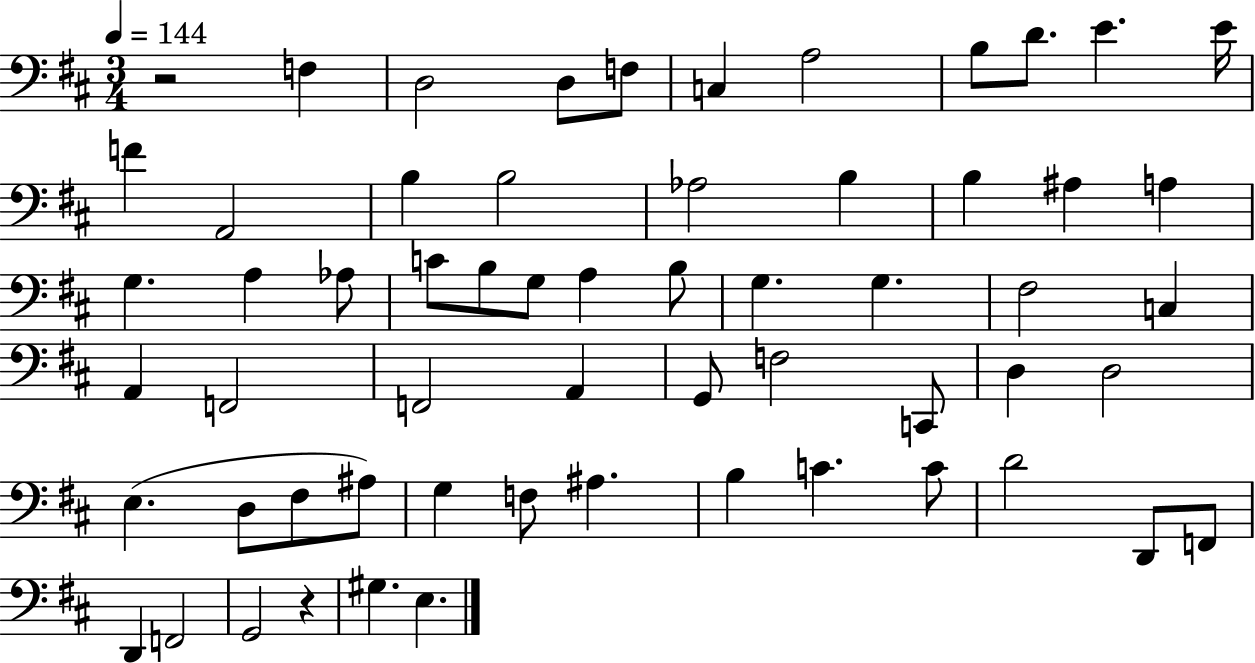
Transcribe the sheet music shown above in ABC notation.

X:1
T:
M:3/4
L:1/8
Q:1/4=144
K:D clef=bass
z4 =F,2 | D,4 D, =F, | =C,2 A,4 | B, D3/2 E3 E/2 |
=F2 A,,4 | B,2 B,4 | _A,4 B,2 | B,2 ^A,2 =A,2 |
G,3 A,2 _A, | =C B, G, A,2 B, | G,3 G,3 | F,4 =C,2 |
A,,2 =F,,4 | =F,,4 A,,2 | G,, =F,4 =C,, | D,2 D,4 |
(E,3 D, F, ^A,) | G,2 =F, ^A,3 | B,2 =C3 =C | D4 D,, =F,, |
D,,2 =F,,4 | G,,4 z2 | ^G,3 E,3 |]